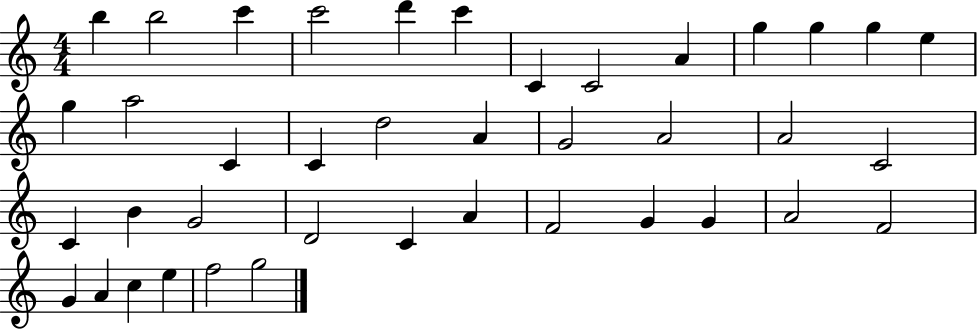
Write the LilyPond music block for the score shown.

{
  \clef treble
  \numericTimeSignature
  \time 4/4
  \key c \major
  b''4 b''2 c'''4 | c'''2 d'''4 c'''4 | c'4 c'2 a'4 | g''4 g''4 g''4 e''4 | \break g''4 a''2 c'4 | c'4 d''2 a'4 | g'2 a'2 | a'2 c'2 | \break c'4 b'4 g'2 | d'2 c'4 a'4 | f'2 g'4 g'4 | a'2 f'2 | \break g'4 a'4 c''4 e''4 | f''2 g''2 | \bar "|."
}